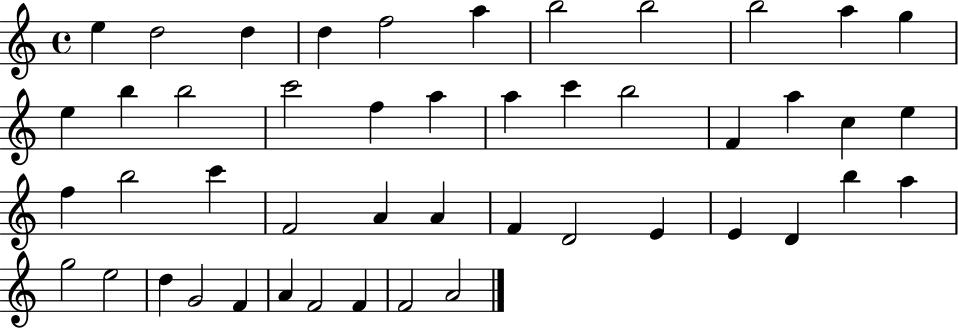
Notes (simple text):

E5/q D5/h D5/q D5/q F5/h A5/q B5/h B5/h B5/h A5/q G5/q E5/q B5/q B5/h C6/h F5/q A5/q A5/q C6/q B5/h F4/q A5/q C5/q E5/q F5/q B5/h C6/q F4/h A4/q A4/q F4/q D4/h E4/q E4/q D4/q B5/q A5/q G5/h E5/h D5/q G4/h F4/q A4/q F4/h F4/q F4/h A4/h